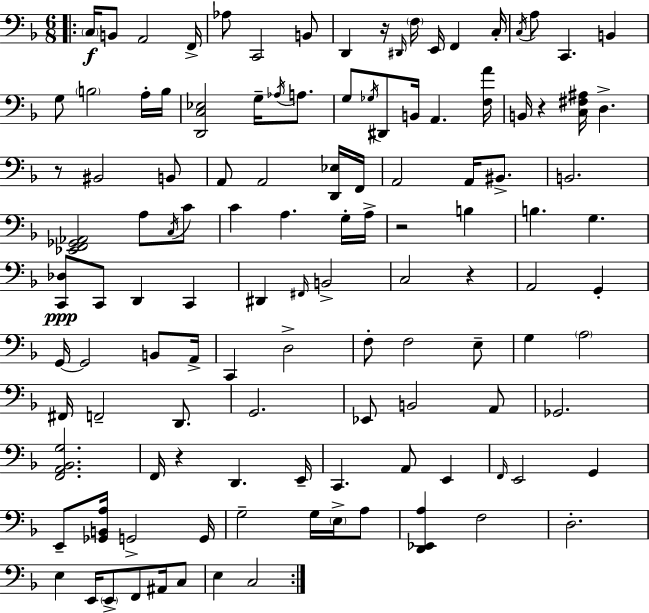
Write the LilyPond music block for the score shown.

{
  \clef bass
  \numericTimeSignature
  \time 6/8
  \key f \major
  \repeat volta 2 { \bar ".|:" \parenthesize c16\f b,8 a,2 f,16-> | aes8 c,2 b,8 | d,4 r16 \grace { dis,16 } \parenthesize f16 e,16 f,4 c16-. | \acciaccatura { c16 } a8 c,4. b,4 | \break g8 \parenthesize b2 a16-. b16 | <d, c ees>2 g16-- \acciaccatura { aes16 } a8. | g8 \acciaccatura { ges16 } dis,8 b,16 a,4. <f a'>16 | b,16 r4 <c fis ais>16 d4.-> | \break r8 bis,2 b,8 | a,8 a,2 <d, ees>16 f,16 | a,2 a,16 bis,8.-> | b,2. | \break <ees, f, ges, aes,>2 a8 \acciaccatura { c16 } c'8 | c'4 a4. g16-. a16-> | r2 b4 | b4. g4. | \break <c, des>8\ppp c,8 d,4 c,4 | dis,4 \grace { fis,16 } b,2-> | c2 r4 | a,2 g,4-. | \break g,16~ g,2 b,8 a,16-> | c,4 d2-> | f8-. f2 e8-- | g4 \parenthesize a2 | \break fis,16 f,2-- d,8. | g,2. | ees,8 b,2 a,8 | ges,2. | \break <f, a, bes, g>2. | f,16 r4 d,4. e,16-- | c,4. a,8 e,4 | \grace { f,16 } e,2 g,4 | \break e,8-- <ges, b, a>16 g,2-> g,16 | g2-- g16 \parenthesize e16-> a8 | <d, ees, a>4 f2 | d2.-. | \break e4 e,16 \parenthesize e,8-> f,8 ais,16 c8 | e4 c2 | }
}